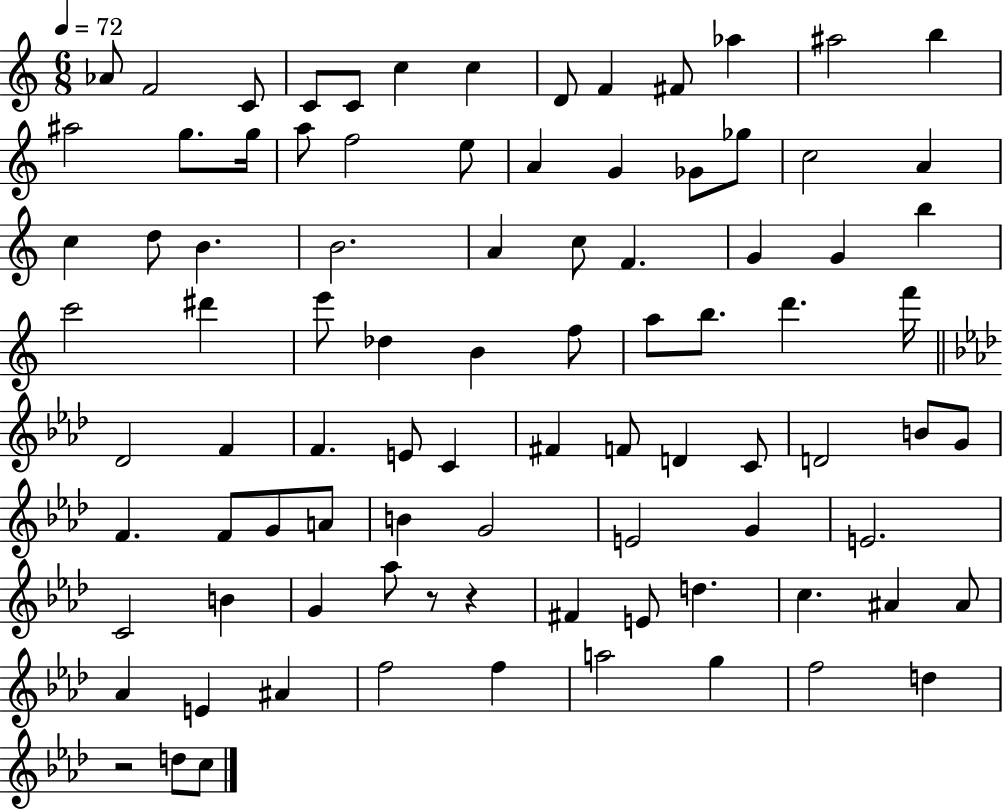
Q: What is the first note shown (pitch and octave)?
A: Ab4